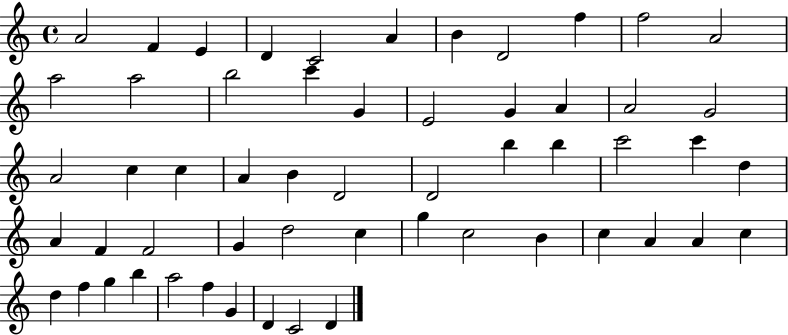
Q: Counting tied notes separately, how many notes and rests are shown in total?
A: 56